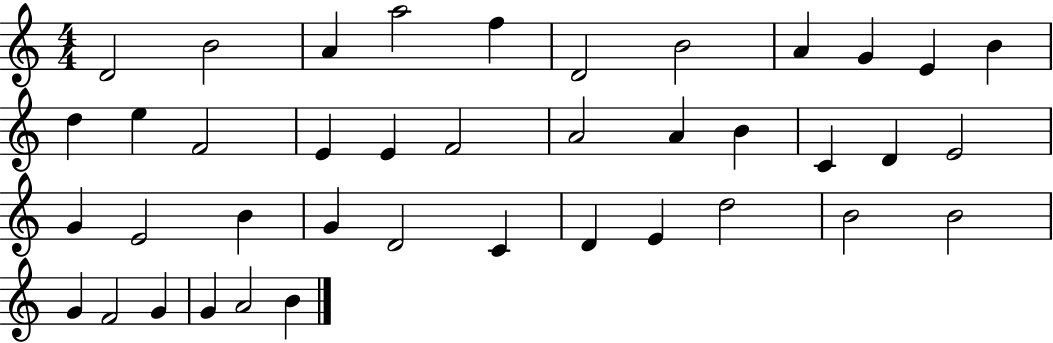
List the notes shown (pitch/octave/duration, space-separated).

D4/h B4/h A4/q A5/h F5/q D4/h B4/h A4/q G4/q E4/q B4/q D5/q E5/q F4/h E4/q E4/q F4/h A4/h A4/q B4/q C4/q D4/q E4/h G4/q E4/h B4/q G4/q D4/h C4/q D4/q E4/q D5/h B4/h B4/h G4/q F4/h G4/q G4/q A4/h B4/q